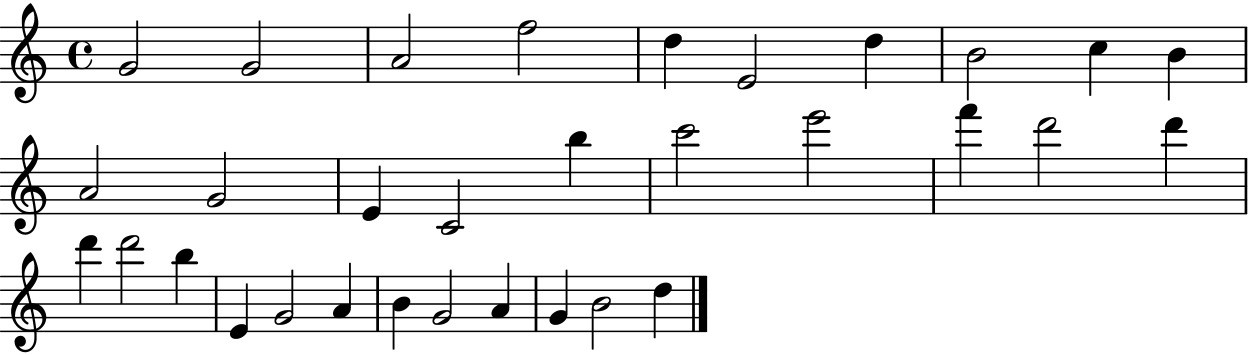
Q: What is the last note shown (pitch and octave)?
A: D5